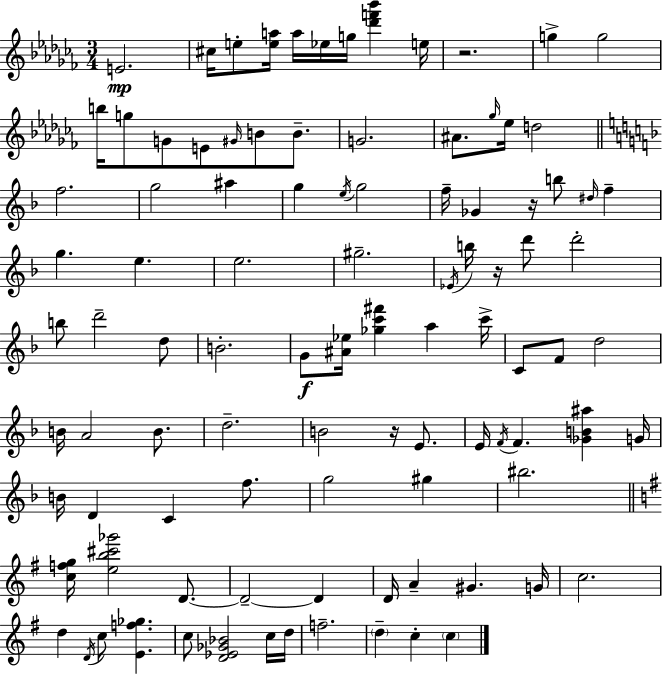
X:1
T:
M:3/4
L:1/8
K:Abm
!mp!=E6 | ^c/2 .=e [=e=a]/2 =a/2 _e/2 =g/2 [d'=f'b']2 =e/2 | z6 | !accent!=g2 =g4 |
=b/2 =g =G =E {^G/2} =B !tenuto!=B3/2 | =G6 | ^A3/2 {g/2} e/2 =d4 ||
K:F
f6 | g4 ^a2 | g2 {/e/2} g4 | !tenuto!f/2 _G2 z/2 =b {^d/2} !tenuto!f2 |
g3 e3 | e6 | !tenuto!^g6 | {/_E/2} =b/2 z/2 d' .d'4 |
=b !tenuto!d'4 d | .=B6 | !f!G [^A_e]/2 [_gc'^f']2 =a2 !accent!c'/2 | C F d4 |
=B/2 A4 =B3/2 | !tenuto!d6 | =B4 z/2 E3/2 | E/2 {/F/2} F3 [_G=B^a]2 =G/2 |
=B/2 D2 C2 f3/2 | g4 ^g2 | ^b6 ||
K:Em
[c=fg]/2 [eb^c'_g']4 D3/2- | !tenuto!D4- D2 | D/2 !tenuto!A2 ^G3 =G/2 | c6 |
d2 {/D/2} c [E=f_g]3 | c [D_E_G_B]4 c/2 d/2 | !tenuto!=f6 | !tenuto!d2 .c2 c2 |]